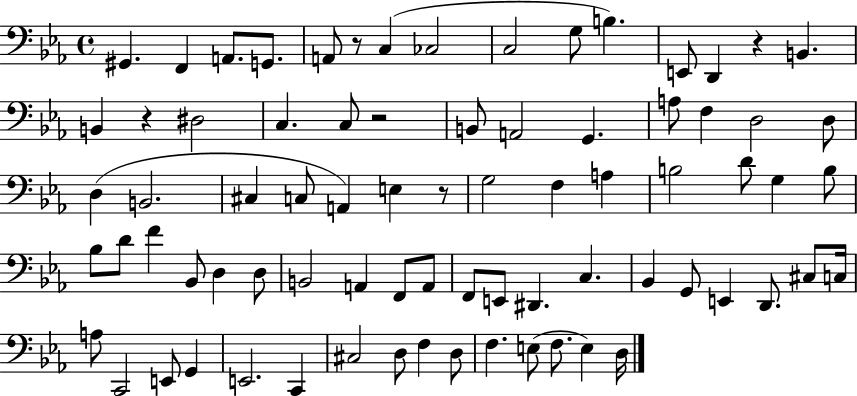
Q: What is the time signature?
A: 4/4